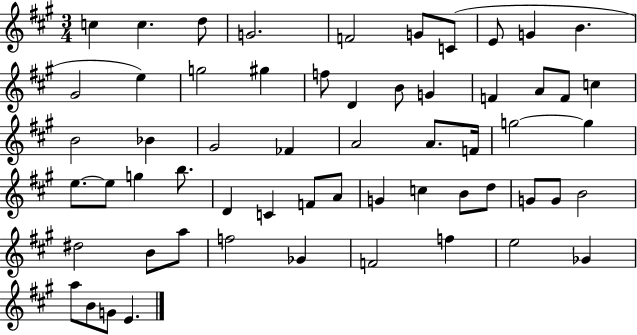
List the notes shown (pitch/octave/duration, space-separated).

C5/q C5/q. D5/e G4/h. F4/h G4/e C4/e E4/e G4/q B4/q. G#4/h E5/q G5/h G#5/q F5/e D4/q B4/e G4/q F4/q A4/e F4/e C5/q B4/h Bb4/q G#4/h Fb4/q A4/h A4/e. F4/s G5/h G5/q E5/e. E5/e G5/q B5/e. D4/q C4/q F4/e A4/e G4/q C5/q B4/e D5/e G4/e G4/e B4/h D#5/h B4/e A5/e F5/h Gb4/q F4/h F5/q E5/h Gb4/q A5/e B4/e G4/e E4/q.